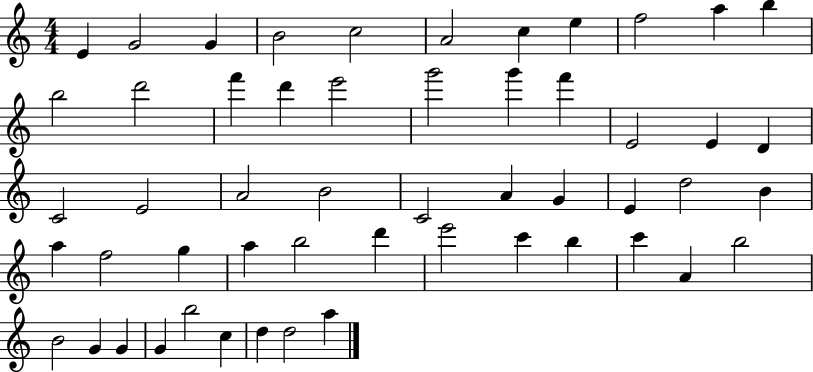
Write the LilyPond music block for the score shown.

{
  \clef treble
  \numericTimeSignature
  \time 4/4
  \key c \major
  e'4 g'2 g'4 | b'2 c''2 | a'2 c''4 e''4 | f''2 a''4 b''4 | \break b''2 d'''2 | f'''4 d'''4 e'''2 | g'''2 g'''4 f'''4 | e'2 e'4 d'4 | \break c'2 e'2 | a'2 b'2 | c'2 a'4 g'4 | e'4 d''2 b'4 | \break a''4 f''2 g''4 | a''4 b''2 d'''4 | e'''2 c'''4 b''4 | c'''4 a'4 b''2 | \break b'2 g'4 g'4 | g'4 b''2 c''4 | d''4 d''2 a''4 | \bar "|."
}